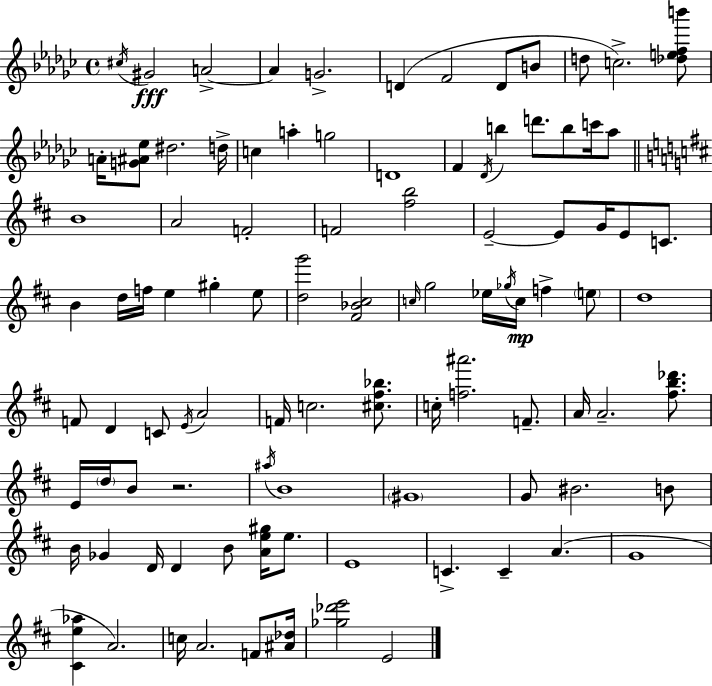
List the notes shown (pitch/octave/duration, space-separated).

{C#5/s} G#4/h A4/h A4/q G4/h. D4/q F4/h D4/e B4/e D5/e C5/h. [Db5,E5,F5,B6]/e A4/s [G4,A#4,Eb5]/e D#5/h. D5/s C5/q A5/q G5/h D4/w F4/q {Db4/s} B5/q D6/e. B5/e C6/s Ab5/e B4/w A4/h F4/h F4/h [F#5,B5]/h E4/h E4/e G4/s E4/e C4/e. B4/q D5/s F5/s E5/q G#5/q E5/e [D5,G6]/h [F#4,Bb4,C#5]/h {C5/s} G5/h Eb5/s {Gb5/s} C5/s F5/q E5/e D5/w F4/e D4/q C4/e {E4/s} A4/h F4/s C5/h. [C#5,F#5,Bb5]/e. C5/s [F5,A#6]/h. F4/e. A4/s A4/h. [F#5,B5,Db6]/e. E4/s D5/s B4/e R/h. {A#5/s} B4/w G#4/w G4/e B#4/h. B4/e B4/s Gb4/q D4/s D4/q B4/e [A4,E5,G#5]/s E5/e. E4/w C4/q. C4/q A4/q. G4/w [C#4,E5,Ab5]/q A4/h. C5/s A4/h. F4/e [A#4,Db5]/s [Gb5,Db6,E6]/h E4/h